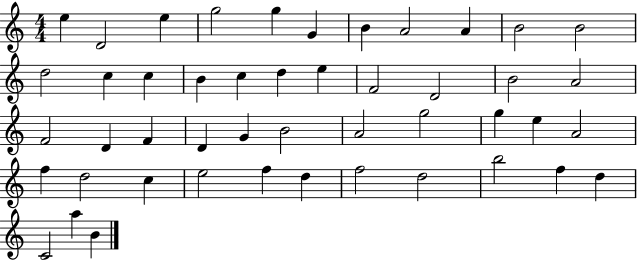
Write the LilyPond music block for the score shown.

{
  \clef treble
  \numericTimeSignature
  \time 4/4
  \key c \major
  e''4 d'2 e''4 | g''2 g''4 g'4 | b'4 a'2 a'4 | b'2 b'2 | \break d''2 c''4 c''4 | b'4 c''4 d''4 e''4 | f'2 d'2 | b'2 a'2 | \break f'2 d'4 f'4 | d'4 g'4 b'2 | a'2 g''2 | g''4 e''4 a'2 | \break f''4 d''2 c''4 | e''2 f''4 d''4 | f''2 d''2 | b''2 f''4 d''4 | \break c'2 a''4 b'4 | \bar "|."
}